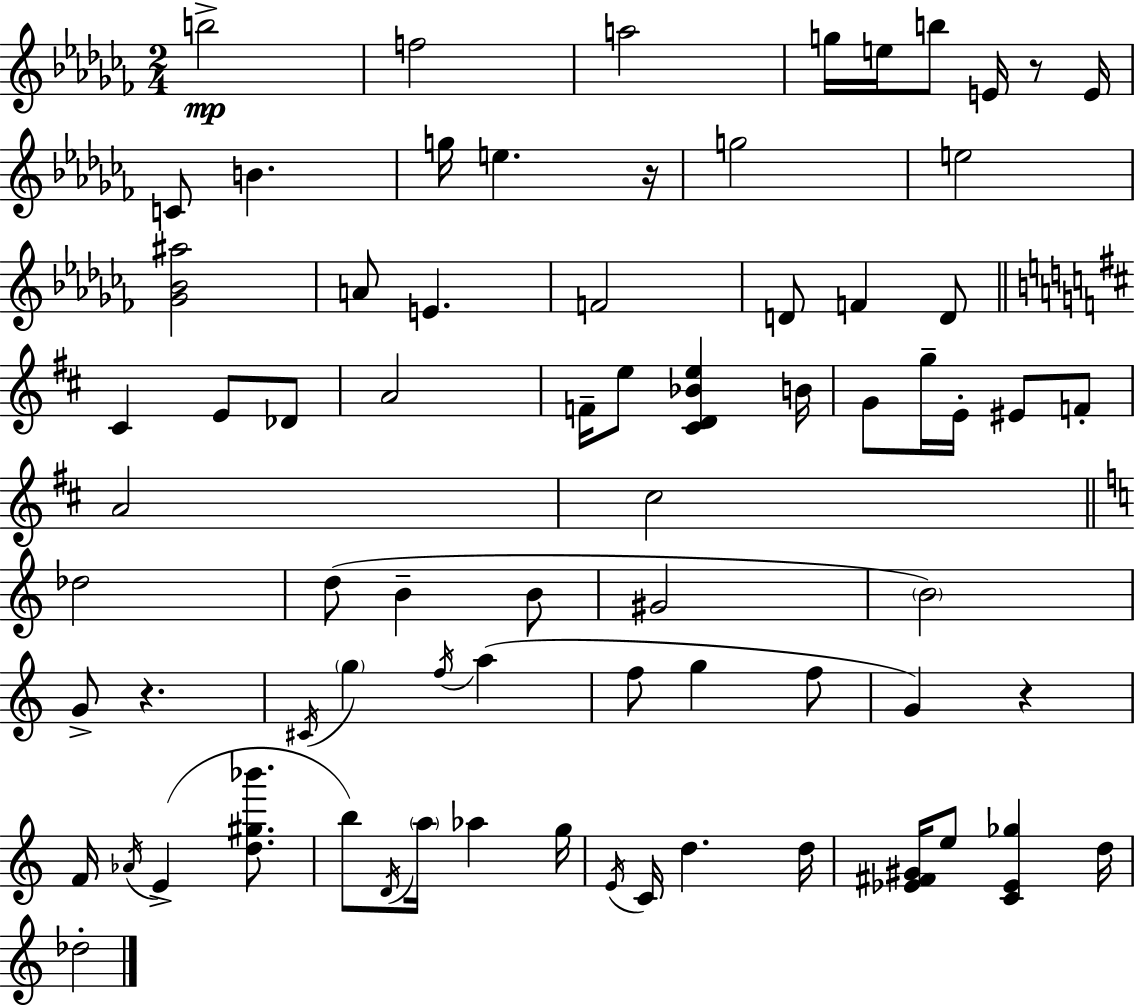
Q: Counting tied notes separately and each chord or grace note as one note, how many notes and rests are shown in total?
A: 73